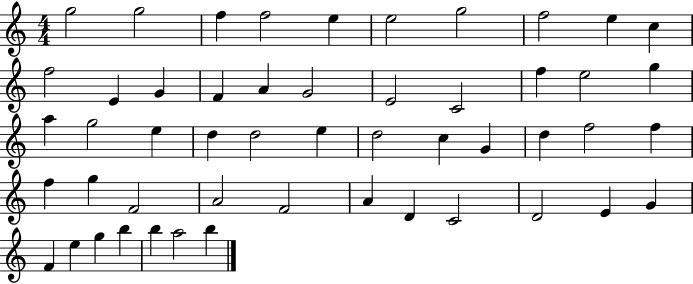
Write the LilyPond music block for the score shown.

{
  \clef treble
  \numericTimeSignature
  \time 4/4
  \key c \major
  g''2 g''2 | f''4 f''2 e''4 | e''2 g''2 | f''2 e''4 c''4 | \break f''2 e'4 g'4 | f'4 a'4 g'2 | e'2 c'2 | f''4 e''2 g''4 | \break a''4 g''2 e''4 | d''4 d''2 e''4 | d''2 c''4 g'4 | d''4 f''2 f''4 | \break f''4 g''4 f'2 | a'2 f'2 | a'4 d'4 c'2 | d'2 e'4 g'4 | \break f'4 e''4 g''4 b''4 | b''4 a''2 b''4 | \bar "|."
}